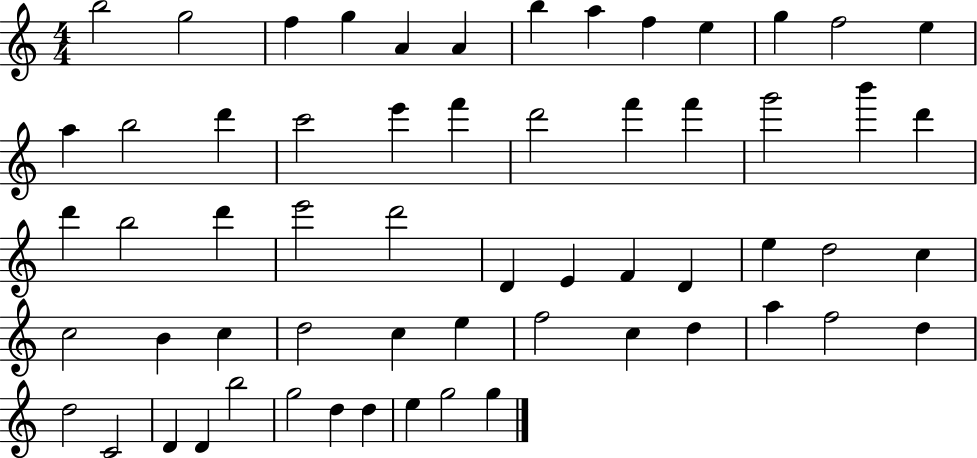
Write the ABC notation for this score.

X:1
T:
M:4/4
L:1/8
K:C
b4 g4 | f2 g2 A2 A2 | b2 a2 f2 e2 | g2 f4 e2 |
a2 b4 d'2 | c'4 e'2 f'2 | d'4 f'2 f'2 | g'4 b'2 d'2 |
d'2 b4 d'2 | e'4 d'4 | D2 E2 F2 D2 | e2 d4 c2 |
c4 B2 c2 | d4 c2 e2 | f4 c2 d2 | a2 f4 d2 |
d4 C4 | D2 D2 b4 | g4 d2 d2 | e2 g4 g2 |]